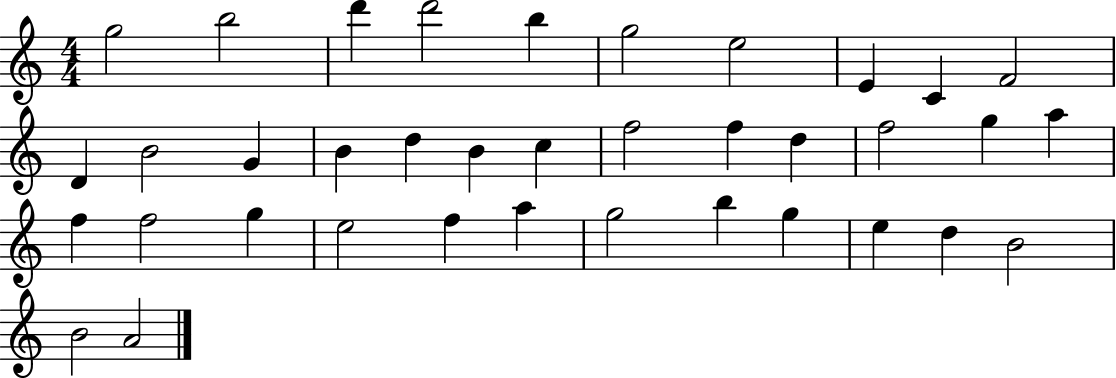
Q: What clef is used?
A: treble